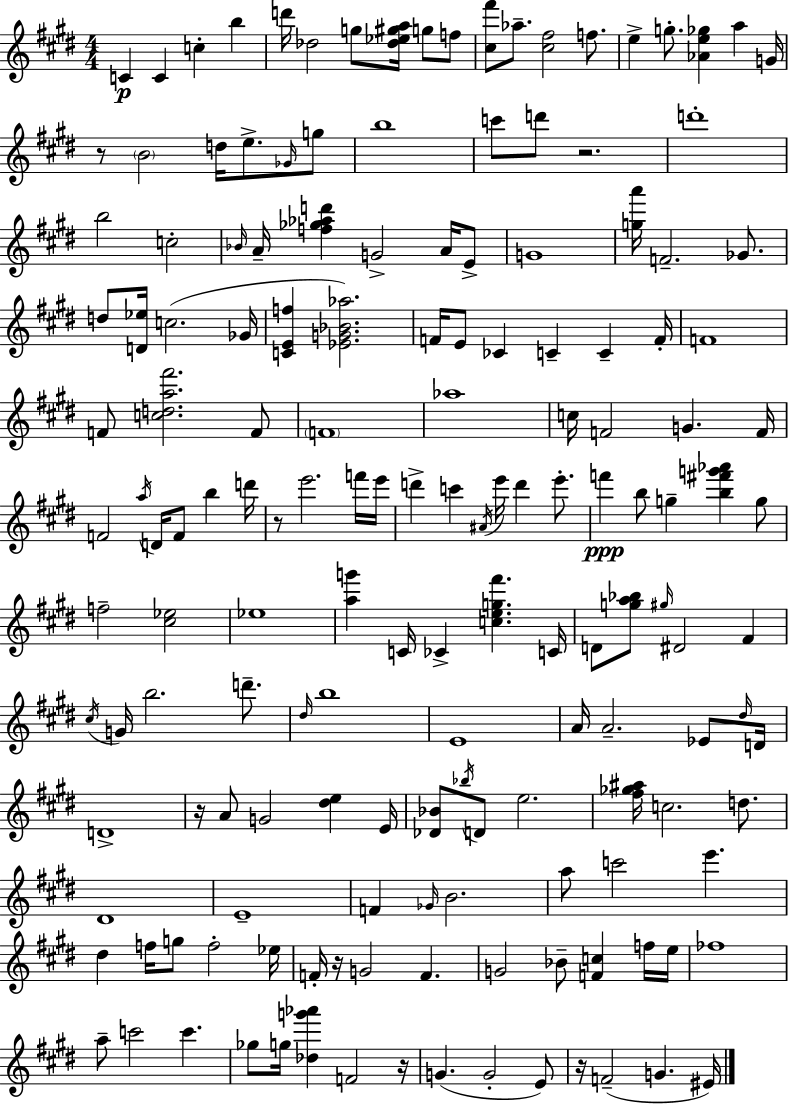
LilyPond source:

{
  \clef treble
  \numericTimeSignature
  \time 4/4
  \key e \major
  c'4\p c'4 c''4-. b''4 | d'''16 des''2 g''8 <des'' ees'' gis'' a''>16 g''8 f''8 | <cis'' fis'''>8 aes''8.-- <cis'' fis''>2 f''8. | e''4-> g''8.-. <aes' e'' ges''>4 a''4 g'16 | \break r8 \parenthesize b'2 d''16 e''8.-> \grace { ges'16 } g''8 | b''1 | c'''8 d'''8 r2. | d'''1-. | \break b''2 c''2-. | \grace { bes'16 } a'16-- <f'' ges'' aes'' d'''>4 g'2-> a'16 e'8-> | g'1 | <g'' a'''>16 f'2.-- ges'8. | \break d''8 <d' ees''>16 c''2.( ges'16 | <c' e' f''>4 <ees' g' bes' aes''>2.) | f'16 e'8 ces'4 c'4-- c'4-- f'16-. | f'1 | \break f'8 <c'' d'' a'' fis'''>2. f'8 | \parenthesize f'1 | aes''1 | c''16 f'2 g'4. f'16 | \break f'2 \acciaccatura { a''16 } d'16 f'8 b''4 d'''16 | r8 e'''2. f'''16 e'''16 | d'''4-> c'''4 \acciaccatura { ais'16 } e'''16 d'''4 e'''8.-. | f'''4\ppp b''8 g''4-- <b'' fis''' g''' aes'''>4 g''8 | \break f''2-- <cis'' ees''>2 | ees''1 | <a'' g'''>4 c'16 ces'4-> <c'' e'' g'' fis'''>4. c'16 | d'8 <g'' a'' bes''>8 \grace { gis''16 } dis'2 fis'4 | \break \acciaccatura { cis''16 } g'16 b''2. d'''8.-- | \grace { dis''16 } b''1 | e'1 | a'16 a'2.-- ees'8 \grace { dis''16 } d'16 | \break d'1-> | r16 a'8 g'2 <dis'' e''>4 e'16 | <des' bes'>8 \acciaccatura { bes''16 } d'8 e''2. | <fis'' ges'' ais''>16 c''2. d''8. | \break dis'1 | e'1-- | f'4 \grace { ges'16 } b'2. | a''8 c'''2 e'''4. | \break dis''4 f''16 g''8 f''2-. ees''16 | f'16-. r16 g'2 f'4. | g'2 bes'8-- <f' c''>4 f''16 e''16 | fes''1 | \break a''8-- c'''2 c'''4. | ges''8 g''16 <des'' g''' aes'''>4 f'2 r16 | g'4.( g'2-. e'8) | r16 f'2--( g'4. eis'16) | \break \bar "|."
}